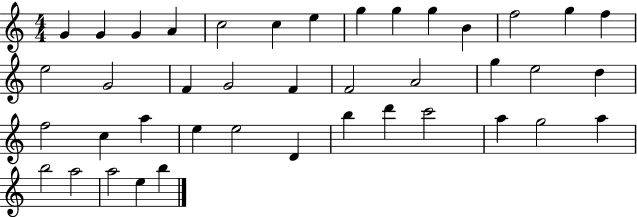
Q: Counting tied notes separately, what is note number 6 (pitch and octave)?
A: C5